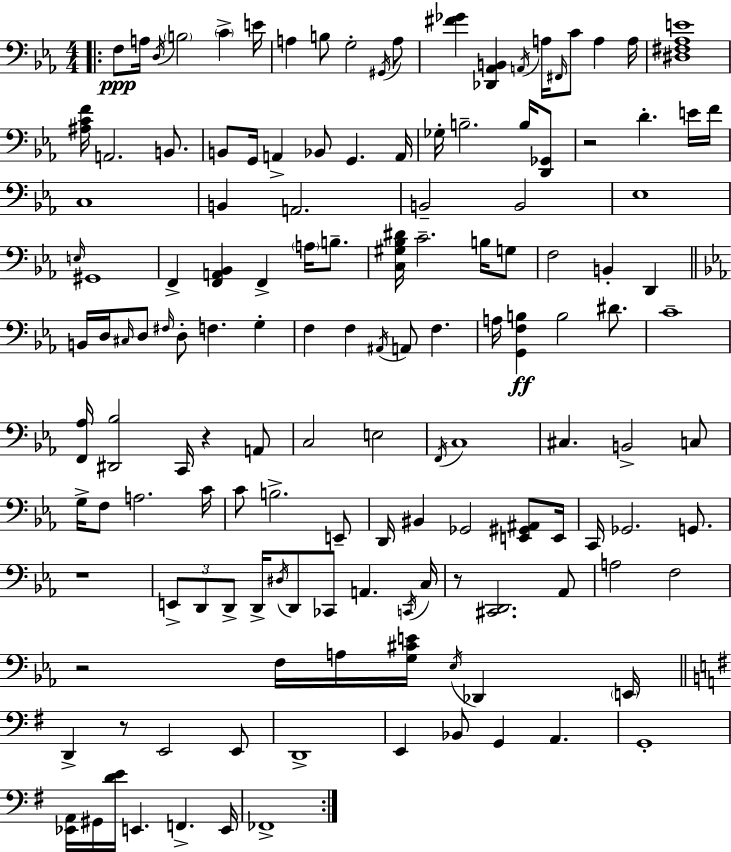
F3/e A3/s {D3/s} B3/h C4/q E4/s A3/q B3/e G3/h {G#2/s} A3/e [F#4,Gb4]/q [Db2,Ab2,B2]/q {A2/s} A3/s {F#2/s} C4/e A3/q A3/s [D#3,F#3,Ab3,E4]/w [A#3,C4,F4]/s A2/h. B2/e. B2/e G2/s A2/q Bb2/e G2/q. A2/s Gb3/s B3/h. B3/s [D2,Gb2]/e R/h D4/q. E4/s F4/s C3/w B2/q A2/h. B2/h B2/h Eb3/w {E3/s} G#2/w F2/q [F2,A2,Bb2]/q F2/q A3/s B3/e. [C3,G#3,Bb3,D#4]/s C4/h. B3/s G3/e F3/h B2/q D2/q B2/s D3/s {C#3/s} D3/e {F#3/s} D3/e F3/q. G3/q F3/q F3/q {A#2/s} A2/e F3/q. A3/s [G2,F3,B3]/q B3/h D#4/e. C4/w [F2,Ab3]/s [D#2,Bb3]/h C2/s R/q A2/e C3/h E3/h {F2/s} C3/w C#3/q. B2/h C3/e G3/s F3/e A3/h. C4/s C4/e B3/h. E2/e D2/s B#2/q Gb2/h [E2,G#2,A#2]/e E2/s C2/s Gb2/h. G2/e. R/w 3(E2/e D2/e D2/e) D2/s {D#3/s} D2/e Cb2/e A2/q. {C2/s} C3/s R/e [C#2,D2]/h. Ab2/e A3/h F3/h R/h F3/s A3/s [G3,C#4,E4]/s {Eb3/s} Db2/q E2/s D2/q R/e E2/h E2/e D2/w E2/q Bb2/e G2/q A2/q. G2/w [Eb2,A2]/s G#2/s [D4,E4]/s E2/q. F2/q. E2/s Fb2/w